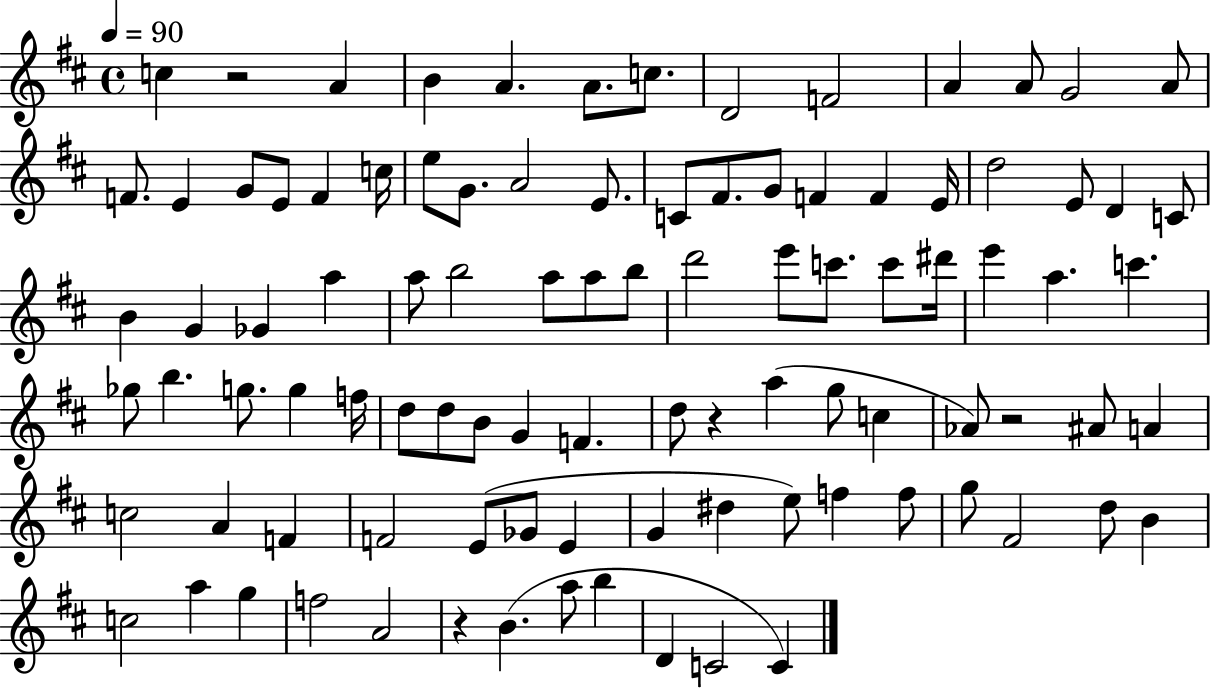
X:1
T:
M:C
L:1/8
Q:1/4=90
K:D
=c2 z4 A2 | B2 A3 A3/2 =c3/2 | D4 =F4 | A2 A G4 A |
=F3/2 E2 G E =F2 =c/2 | e G3/2 A4 E3/2 | =C F3/2 G =F2 =F2 E/2 | d4 E D2 =C |
B2 G2 _G2 a2 | a b4 a a b | d'4 e' =c'3/2 =c' ^d'/2 | e'2 a3 =c'3 |
_g b3 =g3/2 =g2 =f/2 | d d B G2 =F3 | d z2 (a2 g =c2 | _A) z4 ^A =A2 |
=c4 A2 =F2 | =F4 (E _G E2 | G2 ^d2 e) =f2 =f | g F4 d B2 |
=c4 a2 g2 | =f4 A4 | z2 (B3 a b2 | D2 =C4 =C2) |]